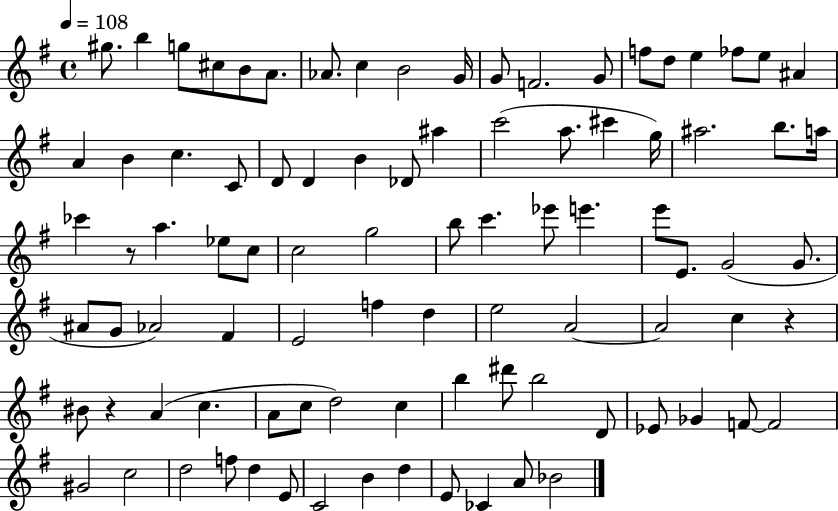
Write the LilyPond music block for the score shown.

{
  \clef treble
  \time 4/4
  \defaultTimeSignature
  \key g \major
  \tempo 4 = 108
  gis''8. b''4 g''8 cis''8 b'8 a'8. | aes'8. c''4 b'2 g'16 | g'8 f'2. g'8 | f''8 d''8 e''4 fes''8 e''8 ais'4 | \break a'4 b'4 c''4. c'8 | d'8 d'4 b'4 des'8 ais''4 | c'''2( a''8. cis'''4 g''16) | ais''2. b''8. a''16 | \break ces'''4 r8 a''4. ees''8 c''8 | c''2 g''2 | b''8 c'''4. ees'''8 e'''4. | e'''8 e'8. g'2( g'8. | \break ais'8 g'8 aes'2) fis'4 | e'2 f''4 d''4 | e''2 a'2~ | a'2 c''4 r4 | \break bis'8 r4 a'4( c''4. | a'8 c''8 d''2) c''4 | b''4 dis'''8 b''2 d'8 | ees'8 ges'4 f'8~ f'2 | \break gis'2 c''2 | d''2 f''8 d''4 e'8 | c'2 b'4 d''4 | e'8 ces'4 a'8 bes'2 | \break \bar "|."
}